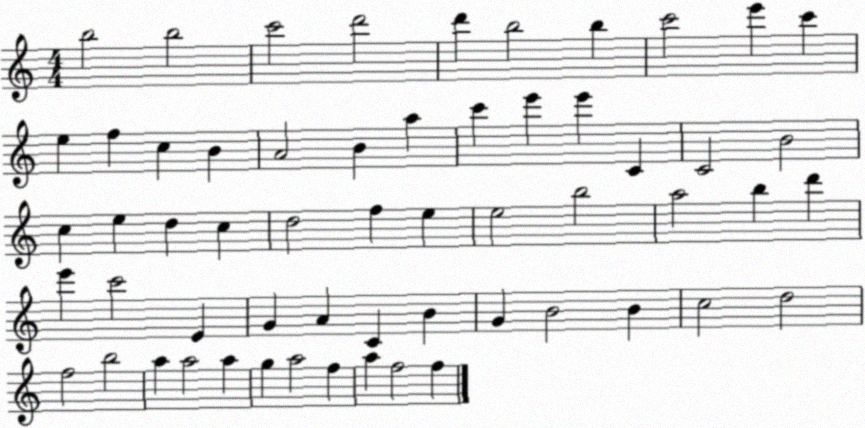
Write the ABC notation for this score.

X:1
T:
M:4/4
L:1/8
K:C
b4 b4 | c'4 d'4 | d'2 b4 b2 | c'4 e'2 c'2 |
e2 f2 c2 B2 | A4 B2 a2 | c'2 e'2 e'2 C2 | C4 B4 |
c2 e2 d2 c2 | d4 f2 e2 | e4 b4 | a4 b2 d'2 |
e'2 c'4 E2 | G2 A2 C2 B2 | G2 B4 B2 | c4 d4 |
f4 b4 | a2 a4 a2 | g2 a4 f2 | a2 f4 f2 |]